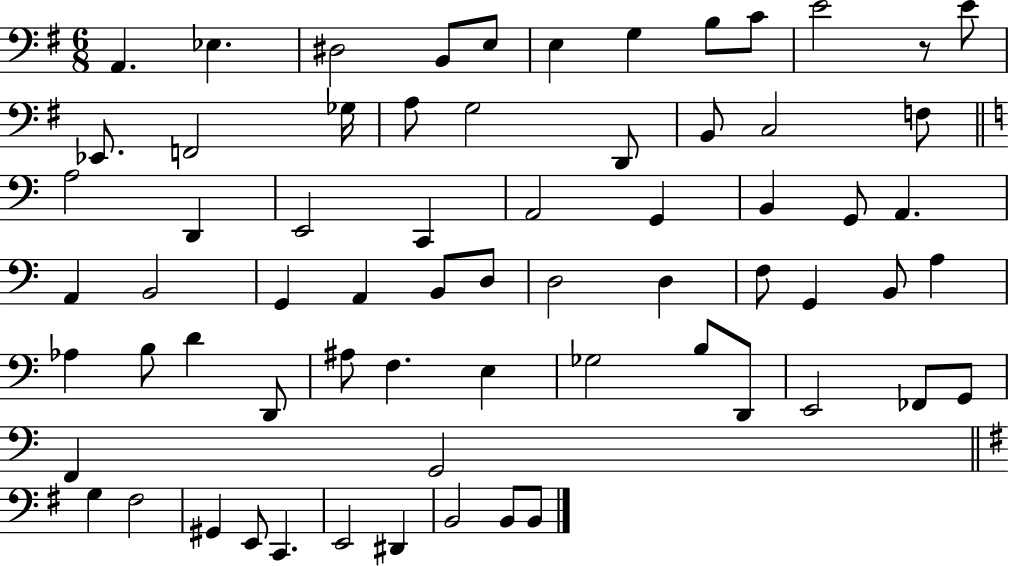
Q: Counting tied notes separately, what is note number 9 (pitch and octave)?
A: C4